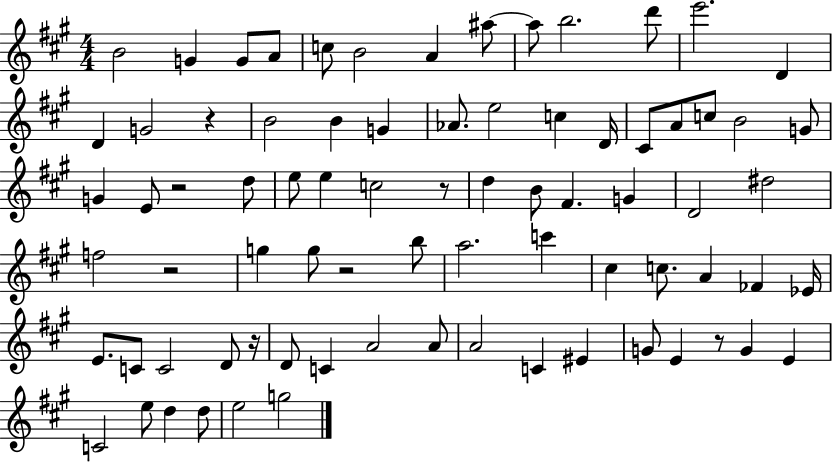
X:1
T:
M:4/4
L:1/8
K:A
B4 =G2 =G A | =c B4 A2 ^a- | ^a b6 d' | e'6 D2 |
D2 =G4 z2 | B4 B2 =G2 | _A3/2 e4 =c2 D/2 | C A =c B4 =G |
=G2 E z4 d | e e2 =c4 z | d2 B F3 =G2 | D4 ^d4 |
=f4 z4 | =g2 =g z4 b | a6 =c'2 | c2 =c3/2 A2 _F2 _E/2 |
E3/2 =C =C4 D z/2 | D =C2 A4 A | A4 =C2 ^E2 | =G E2 z =G2 E2 |
=C4 e d2 d | e4 =g4 |]